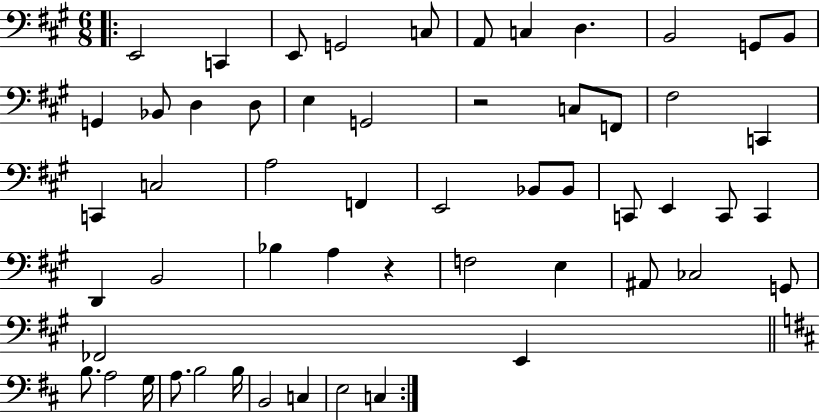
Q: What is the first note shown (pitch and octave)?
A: E2